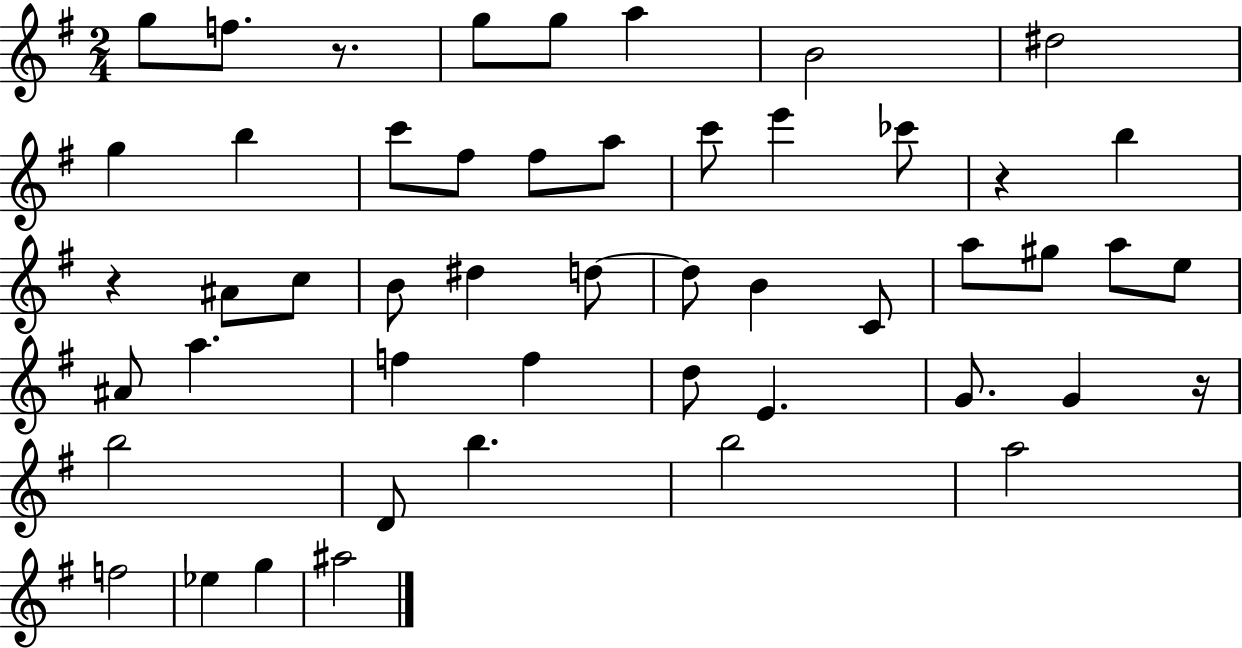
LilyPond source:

{
  \clef treble
  \numericTimeSignature
  \time 2/4
  \key g \major
  g''8 f''8. r8. | g''8 g''8 a''4 | b'2 | dis''2 | \break g''4 b''4 | c'''8 fis''8 fis''8 a''8 | c'''8 e'''4 ces'''8 | r4 b''4 | \break r4 ais'8 c''8 | b'8 dis''4 d''8~ | d''8 b'4 c'8 | a''8 gis''8 a''8 e''8 | \break ais'8 a''4. | f''4 f''4 | d''8 e'4. | g'8. g'4 r16 | \break b''2 | d'8 b''4. | b''2 | a''2 | \break f''2 | ees''4 g''4 | ais''2 | \bar "|."
}